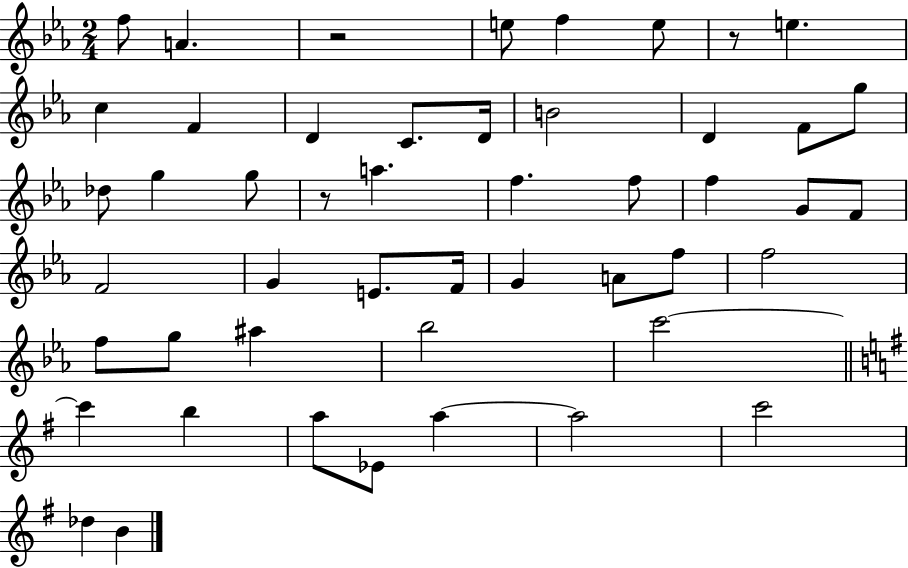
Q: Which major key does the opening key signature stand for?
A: Eb major